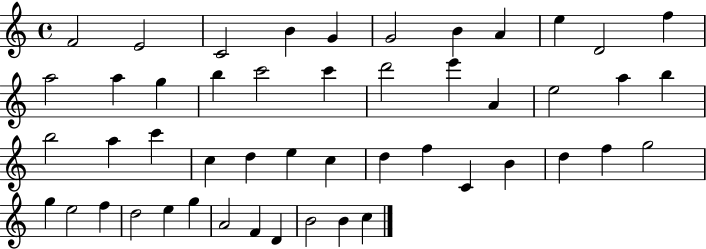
{
  \clef treble
  \time 4/4
  \defaultTimeSignature
  \key c \major
  f'2 e'2 | c'2 b'4 g'4 | g'2 b'4 a'4 | e''4 d'2 f''4 | \break a''2 a''4 g''4 | b''4 c'''2 c'''4 | d'''2 e'''4 a'4 | e''2 a''4 b''4 | \break b''2 a''4 c'''4 | c''4 d''4 e''4 c''4 | d''4 f''4 c'4 b'4 | d''4 f''4 g''2 | \break g''4 e''2 f''4 | d''2 e''4 g''4 | a'2 f'4 d'4 | b'2 b'4 c''4 | \break \bar "|."
}